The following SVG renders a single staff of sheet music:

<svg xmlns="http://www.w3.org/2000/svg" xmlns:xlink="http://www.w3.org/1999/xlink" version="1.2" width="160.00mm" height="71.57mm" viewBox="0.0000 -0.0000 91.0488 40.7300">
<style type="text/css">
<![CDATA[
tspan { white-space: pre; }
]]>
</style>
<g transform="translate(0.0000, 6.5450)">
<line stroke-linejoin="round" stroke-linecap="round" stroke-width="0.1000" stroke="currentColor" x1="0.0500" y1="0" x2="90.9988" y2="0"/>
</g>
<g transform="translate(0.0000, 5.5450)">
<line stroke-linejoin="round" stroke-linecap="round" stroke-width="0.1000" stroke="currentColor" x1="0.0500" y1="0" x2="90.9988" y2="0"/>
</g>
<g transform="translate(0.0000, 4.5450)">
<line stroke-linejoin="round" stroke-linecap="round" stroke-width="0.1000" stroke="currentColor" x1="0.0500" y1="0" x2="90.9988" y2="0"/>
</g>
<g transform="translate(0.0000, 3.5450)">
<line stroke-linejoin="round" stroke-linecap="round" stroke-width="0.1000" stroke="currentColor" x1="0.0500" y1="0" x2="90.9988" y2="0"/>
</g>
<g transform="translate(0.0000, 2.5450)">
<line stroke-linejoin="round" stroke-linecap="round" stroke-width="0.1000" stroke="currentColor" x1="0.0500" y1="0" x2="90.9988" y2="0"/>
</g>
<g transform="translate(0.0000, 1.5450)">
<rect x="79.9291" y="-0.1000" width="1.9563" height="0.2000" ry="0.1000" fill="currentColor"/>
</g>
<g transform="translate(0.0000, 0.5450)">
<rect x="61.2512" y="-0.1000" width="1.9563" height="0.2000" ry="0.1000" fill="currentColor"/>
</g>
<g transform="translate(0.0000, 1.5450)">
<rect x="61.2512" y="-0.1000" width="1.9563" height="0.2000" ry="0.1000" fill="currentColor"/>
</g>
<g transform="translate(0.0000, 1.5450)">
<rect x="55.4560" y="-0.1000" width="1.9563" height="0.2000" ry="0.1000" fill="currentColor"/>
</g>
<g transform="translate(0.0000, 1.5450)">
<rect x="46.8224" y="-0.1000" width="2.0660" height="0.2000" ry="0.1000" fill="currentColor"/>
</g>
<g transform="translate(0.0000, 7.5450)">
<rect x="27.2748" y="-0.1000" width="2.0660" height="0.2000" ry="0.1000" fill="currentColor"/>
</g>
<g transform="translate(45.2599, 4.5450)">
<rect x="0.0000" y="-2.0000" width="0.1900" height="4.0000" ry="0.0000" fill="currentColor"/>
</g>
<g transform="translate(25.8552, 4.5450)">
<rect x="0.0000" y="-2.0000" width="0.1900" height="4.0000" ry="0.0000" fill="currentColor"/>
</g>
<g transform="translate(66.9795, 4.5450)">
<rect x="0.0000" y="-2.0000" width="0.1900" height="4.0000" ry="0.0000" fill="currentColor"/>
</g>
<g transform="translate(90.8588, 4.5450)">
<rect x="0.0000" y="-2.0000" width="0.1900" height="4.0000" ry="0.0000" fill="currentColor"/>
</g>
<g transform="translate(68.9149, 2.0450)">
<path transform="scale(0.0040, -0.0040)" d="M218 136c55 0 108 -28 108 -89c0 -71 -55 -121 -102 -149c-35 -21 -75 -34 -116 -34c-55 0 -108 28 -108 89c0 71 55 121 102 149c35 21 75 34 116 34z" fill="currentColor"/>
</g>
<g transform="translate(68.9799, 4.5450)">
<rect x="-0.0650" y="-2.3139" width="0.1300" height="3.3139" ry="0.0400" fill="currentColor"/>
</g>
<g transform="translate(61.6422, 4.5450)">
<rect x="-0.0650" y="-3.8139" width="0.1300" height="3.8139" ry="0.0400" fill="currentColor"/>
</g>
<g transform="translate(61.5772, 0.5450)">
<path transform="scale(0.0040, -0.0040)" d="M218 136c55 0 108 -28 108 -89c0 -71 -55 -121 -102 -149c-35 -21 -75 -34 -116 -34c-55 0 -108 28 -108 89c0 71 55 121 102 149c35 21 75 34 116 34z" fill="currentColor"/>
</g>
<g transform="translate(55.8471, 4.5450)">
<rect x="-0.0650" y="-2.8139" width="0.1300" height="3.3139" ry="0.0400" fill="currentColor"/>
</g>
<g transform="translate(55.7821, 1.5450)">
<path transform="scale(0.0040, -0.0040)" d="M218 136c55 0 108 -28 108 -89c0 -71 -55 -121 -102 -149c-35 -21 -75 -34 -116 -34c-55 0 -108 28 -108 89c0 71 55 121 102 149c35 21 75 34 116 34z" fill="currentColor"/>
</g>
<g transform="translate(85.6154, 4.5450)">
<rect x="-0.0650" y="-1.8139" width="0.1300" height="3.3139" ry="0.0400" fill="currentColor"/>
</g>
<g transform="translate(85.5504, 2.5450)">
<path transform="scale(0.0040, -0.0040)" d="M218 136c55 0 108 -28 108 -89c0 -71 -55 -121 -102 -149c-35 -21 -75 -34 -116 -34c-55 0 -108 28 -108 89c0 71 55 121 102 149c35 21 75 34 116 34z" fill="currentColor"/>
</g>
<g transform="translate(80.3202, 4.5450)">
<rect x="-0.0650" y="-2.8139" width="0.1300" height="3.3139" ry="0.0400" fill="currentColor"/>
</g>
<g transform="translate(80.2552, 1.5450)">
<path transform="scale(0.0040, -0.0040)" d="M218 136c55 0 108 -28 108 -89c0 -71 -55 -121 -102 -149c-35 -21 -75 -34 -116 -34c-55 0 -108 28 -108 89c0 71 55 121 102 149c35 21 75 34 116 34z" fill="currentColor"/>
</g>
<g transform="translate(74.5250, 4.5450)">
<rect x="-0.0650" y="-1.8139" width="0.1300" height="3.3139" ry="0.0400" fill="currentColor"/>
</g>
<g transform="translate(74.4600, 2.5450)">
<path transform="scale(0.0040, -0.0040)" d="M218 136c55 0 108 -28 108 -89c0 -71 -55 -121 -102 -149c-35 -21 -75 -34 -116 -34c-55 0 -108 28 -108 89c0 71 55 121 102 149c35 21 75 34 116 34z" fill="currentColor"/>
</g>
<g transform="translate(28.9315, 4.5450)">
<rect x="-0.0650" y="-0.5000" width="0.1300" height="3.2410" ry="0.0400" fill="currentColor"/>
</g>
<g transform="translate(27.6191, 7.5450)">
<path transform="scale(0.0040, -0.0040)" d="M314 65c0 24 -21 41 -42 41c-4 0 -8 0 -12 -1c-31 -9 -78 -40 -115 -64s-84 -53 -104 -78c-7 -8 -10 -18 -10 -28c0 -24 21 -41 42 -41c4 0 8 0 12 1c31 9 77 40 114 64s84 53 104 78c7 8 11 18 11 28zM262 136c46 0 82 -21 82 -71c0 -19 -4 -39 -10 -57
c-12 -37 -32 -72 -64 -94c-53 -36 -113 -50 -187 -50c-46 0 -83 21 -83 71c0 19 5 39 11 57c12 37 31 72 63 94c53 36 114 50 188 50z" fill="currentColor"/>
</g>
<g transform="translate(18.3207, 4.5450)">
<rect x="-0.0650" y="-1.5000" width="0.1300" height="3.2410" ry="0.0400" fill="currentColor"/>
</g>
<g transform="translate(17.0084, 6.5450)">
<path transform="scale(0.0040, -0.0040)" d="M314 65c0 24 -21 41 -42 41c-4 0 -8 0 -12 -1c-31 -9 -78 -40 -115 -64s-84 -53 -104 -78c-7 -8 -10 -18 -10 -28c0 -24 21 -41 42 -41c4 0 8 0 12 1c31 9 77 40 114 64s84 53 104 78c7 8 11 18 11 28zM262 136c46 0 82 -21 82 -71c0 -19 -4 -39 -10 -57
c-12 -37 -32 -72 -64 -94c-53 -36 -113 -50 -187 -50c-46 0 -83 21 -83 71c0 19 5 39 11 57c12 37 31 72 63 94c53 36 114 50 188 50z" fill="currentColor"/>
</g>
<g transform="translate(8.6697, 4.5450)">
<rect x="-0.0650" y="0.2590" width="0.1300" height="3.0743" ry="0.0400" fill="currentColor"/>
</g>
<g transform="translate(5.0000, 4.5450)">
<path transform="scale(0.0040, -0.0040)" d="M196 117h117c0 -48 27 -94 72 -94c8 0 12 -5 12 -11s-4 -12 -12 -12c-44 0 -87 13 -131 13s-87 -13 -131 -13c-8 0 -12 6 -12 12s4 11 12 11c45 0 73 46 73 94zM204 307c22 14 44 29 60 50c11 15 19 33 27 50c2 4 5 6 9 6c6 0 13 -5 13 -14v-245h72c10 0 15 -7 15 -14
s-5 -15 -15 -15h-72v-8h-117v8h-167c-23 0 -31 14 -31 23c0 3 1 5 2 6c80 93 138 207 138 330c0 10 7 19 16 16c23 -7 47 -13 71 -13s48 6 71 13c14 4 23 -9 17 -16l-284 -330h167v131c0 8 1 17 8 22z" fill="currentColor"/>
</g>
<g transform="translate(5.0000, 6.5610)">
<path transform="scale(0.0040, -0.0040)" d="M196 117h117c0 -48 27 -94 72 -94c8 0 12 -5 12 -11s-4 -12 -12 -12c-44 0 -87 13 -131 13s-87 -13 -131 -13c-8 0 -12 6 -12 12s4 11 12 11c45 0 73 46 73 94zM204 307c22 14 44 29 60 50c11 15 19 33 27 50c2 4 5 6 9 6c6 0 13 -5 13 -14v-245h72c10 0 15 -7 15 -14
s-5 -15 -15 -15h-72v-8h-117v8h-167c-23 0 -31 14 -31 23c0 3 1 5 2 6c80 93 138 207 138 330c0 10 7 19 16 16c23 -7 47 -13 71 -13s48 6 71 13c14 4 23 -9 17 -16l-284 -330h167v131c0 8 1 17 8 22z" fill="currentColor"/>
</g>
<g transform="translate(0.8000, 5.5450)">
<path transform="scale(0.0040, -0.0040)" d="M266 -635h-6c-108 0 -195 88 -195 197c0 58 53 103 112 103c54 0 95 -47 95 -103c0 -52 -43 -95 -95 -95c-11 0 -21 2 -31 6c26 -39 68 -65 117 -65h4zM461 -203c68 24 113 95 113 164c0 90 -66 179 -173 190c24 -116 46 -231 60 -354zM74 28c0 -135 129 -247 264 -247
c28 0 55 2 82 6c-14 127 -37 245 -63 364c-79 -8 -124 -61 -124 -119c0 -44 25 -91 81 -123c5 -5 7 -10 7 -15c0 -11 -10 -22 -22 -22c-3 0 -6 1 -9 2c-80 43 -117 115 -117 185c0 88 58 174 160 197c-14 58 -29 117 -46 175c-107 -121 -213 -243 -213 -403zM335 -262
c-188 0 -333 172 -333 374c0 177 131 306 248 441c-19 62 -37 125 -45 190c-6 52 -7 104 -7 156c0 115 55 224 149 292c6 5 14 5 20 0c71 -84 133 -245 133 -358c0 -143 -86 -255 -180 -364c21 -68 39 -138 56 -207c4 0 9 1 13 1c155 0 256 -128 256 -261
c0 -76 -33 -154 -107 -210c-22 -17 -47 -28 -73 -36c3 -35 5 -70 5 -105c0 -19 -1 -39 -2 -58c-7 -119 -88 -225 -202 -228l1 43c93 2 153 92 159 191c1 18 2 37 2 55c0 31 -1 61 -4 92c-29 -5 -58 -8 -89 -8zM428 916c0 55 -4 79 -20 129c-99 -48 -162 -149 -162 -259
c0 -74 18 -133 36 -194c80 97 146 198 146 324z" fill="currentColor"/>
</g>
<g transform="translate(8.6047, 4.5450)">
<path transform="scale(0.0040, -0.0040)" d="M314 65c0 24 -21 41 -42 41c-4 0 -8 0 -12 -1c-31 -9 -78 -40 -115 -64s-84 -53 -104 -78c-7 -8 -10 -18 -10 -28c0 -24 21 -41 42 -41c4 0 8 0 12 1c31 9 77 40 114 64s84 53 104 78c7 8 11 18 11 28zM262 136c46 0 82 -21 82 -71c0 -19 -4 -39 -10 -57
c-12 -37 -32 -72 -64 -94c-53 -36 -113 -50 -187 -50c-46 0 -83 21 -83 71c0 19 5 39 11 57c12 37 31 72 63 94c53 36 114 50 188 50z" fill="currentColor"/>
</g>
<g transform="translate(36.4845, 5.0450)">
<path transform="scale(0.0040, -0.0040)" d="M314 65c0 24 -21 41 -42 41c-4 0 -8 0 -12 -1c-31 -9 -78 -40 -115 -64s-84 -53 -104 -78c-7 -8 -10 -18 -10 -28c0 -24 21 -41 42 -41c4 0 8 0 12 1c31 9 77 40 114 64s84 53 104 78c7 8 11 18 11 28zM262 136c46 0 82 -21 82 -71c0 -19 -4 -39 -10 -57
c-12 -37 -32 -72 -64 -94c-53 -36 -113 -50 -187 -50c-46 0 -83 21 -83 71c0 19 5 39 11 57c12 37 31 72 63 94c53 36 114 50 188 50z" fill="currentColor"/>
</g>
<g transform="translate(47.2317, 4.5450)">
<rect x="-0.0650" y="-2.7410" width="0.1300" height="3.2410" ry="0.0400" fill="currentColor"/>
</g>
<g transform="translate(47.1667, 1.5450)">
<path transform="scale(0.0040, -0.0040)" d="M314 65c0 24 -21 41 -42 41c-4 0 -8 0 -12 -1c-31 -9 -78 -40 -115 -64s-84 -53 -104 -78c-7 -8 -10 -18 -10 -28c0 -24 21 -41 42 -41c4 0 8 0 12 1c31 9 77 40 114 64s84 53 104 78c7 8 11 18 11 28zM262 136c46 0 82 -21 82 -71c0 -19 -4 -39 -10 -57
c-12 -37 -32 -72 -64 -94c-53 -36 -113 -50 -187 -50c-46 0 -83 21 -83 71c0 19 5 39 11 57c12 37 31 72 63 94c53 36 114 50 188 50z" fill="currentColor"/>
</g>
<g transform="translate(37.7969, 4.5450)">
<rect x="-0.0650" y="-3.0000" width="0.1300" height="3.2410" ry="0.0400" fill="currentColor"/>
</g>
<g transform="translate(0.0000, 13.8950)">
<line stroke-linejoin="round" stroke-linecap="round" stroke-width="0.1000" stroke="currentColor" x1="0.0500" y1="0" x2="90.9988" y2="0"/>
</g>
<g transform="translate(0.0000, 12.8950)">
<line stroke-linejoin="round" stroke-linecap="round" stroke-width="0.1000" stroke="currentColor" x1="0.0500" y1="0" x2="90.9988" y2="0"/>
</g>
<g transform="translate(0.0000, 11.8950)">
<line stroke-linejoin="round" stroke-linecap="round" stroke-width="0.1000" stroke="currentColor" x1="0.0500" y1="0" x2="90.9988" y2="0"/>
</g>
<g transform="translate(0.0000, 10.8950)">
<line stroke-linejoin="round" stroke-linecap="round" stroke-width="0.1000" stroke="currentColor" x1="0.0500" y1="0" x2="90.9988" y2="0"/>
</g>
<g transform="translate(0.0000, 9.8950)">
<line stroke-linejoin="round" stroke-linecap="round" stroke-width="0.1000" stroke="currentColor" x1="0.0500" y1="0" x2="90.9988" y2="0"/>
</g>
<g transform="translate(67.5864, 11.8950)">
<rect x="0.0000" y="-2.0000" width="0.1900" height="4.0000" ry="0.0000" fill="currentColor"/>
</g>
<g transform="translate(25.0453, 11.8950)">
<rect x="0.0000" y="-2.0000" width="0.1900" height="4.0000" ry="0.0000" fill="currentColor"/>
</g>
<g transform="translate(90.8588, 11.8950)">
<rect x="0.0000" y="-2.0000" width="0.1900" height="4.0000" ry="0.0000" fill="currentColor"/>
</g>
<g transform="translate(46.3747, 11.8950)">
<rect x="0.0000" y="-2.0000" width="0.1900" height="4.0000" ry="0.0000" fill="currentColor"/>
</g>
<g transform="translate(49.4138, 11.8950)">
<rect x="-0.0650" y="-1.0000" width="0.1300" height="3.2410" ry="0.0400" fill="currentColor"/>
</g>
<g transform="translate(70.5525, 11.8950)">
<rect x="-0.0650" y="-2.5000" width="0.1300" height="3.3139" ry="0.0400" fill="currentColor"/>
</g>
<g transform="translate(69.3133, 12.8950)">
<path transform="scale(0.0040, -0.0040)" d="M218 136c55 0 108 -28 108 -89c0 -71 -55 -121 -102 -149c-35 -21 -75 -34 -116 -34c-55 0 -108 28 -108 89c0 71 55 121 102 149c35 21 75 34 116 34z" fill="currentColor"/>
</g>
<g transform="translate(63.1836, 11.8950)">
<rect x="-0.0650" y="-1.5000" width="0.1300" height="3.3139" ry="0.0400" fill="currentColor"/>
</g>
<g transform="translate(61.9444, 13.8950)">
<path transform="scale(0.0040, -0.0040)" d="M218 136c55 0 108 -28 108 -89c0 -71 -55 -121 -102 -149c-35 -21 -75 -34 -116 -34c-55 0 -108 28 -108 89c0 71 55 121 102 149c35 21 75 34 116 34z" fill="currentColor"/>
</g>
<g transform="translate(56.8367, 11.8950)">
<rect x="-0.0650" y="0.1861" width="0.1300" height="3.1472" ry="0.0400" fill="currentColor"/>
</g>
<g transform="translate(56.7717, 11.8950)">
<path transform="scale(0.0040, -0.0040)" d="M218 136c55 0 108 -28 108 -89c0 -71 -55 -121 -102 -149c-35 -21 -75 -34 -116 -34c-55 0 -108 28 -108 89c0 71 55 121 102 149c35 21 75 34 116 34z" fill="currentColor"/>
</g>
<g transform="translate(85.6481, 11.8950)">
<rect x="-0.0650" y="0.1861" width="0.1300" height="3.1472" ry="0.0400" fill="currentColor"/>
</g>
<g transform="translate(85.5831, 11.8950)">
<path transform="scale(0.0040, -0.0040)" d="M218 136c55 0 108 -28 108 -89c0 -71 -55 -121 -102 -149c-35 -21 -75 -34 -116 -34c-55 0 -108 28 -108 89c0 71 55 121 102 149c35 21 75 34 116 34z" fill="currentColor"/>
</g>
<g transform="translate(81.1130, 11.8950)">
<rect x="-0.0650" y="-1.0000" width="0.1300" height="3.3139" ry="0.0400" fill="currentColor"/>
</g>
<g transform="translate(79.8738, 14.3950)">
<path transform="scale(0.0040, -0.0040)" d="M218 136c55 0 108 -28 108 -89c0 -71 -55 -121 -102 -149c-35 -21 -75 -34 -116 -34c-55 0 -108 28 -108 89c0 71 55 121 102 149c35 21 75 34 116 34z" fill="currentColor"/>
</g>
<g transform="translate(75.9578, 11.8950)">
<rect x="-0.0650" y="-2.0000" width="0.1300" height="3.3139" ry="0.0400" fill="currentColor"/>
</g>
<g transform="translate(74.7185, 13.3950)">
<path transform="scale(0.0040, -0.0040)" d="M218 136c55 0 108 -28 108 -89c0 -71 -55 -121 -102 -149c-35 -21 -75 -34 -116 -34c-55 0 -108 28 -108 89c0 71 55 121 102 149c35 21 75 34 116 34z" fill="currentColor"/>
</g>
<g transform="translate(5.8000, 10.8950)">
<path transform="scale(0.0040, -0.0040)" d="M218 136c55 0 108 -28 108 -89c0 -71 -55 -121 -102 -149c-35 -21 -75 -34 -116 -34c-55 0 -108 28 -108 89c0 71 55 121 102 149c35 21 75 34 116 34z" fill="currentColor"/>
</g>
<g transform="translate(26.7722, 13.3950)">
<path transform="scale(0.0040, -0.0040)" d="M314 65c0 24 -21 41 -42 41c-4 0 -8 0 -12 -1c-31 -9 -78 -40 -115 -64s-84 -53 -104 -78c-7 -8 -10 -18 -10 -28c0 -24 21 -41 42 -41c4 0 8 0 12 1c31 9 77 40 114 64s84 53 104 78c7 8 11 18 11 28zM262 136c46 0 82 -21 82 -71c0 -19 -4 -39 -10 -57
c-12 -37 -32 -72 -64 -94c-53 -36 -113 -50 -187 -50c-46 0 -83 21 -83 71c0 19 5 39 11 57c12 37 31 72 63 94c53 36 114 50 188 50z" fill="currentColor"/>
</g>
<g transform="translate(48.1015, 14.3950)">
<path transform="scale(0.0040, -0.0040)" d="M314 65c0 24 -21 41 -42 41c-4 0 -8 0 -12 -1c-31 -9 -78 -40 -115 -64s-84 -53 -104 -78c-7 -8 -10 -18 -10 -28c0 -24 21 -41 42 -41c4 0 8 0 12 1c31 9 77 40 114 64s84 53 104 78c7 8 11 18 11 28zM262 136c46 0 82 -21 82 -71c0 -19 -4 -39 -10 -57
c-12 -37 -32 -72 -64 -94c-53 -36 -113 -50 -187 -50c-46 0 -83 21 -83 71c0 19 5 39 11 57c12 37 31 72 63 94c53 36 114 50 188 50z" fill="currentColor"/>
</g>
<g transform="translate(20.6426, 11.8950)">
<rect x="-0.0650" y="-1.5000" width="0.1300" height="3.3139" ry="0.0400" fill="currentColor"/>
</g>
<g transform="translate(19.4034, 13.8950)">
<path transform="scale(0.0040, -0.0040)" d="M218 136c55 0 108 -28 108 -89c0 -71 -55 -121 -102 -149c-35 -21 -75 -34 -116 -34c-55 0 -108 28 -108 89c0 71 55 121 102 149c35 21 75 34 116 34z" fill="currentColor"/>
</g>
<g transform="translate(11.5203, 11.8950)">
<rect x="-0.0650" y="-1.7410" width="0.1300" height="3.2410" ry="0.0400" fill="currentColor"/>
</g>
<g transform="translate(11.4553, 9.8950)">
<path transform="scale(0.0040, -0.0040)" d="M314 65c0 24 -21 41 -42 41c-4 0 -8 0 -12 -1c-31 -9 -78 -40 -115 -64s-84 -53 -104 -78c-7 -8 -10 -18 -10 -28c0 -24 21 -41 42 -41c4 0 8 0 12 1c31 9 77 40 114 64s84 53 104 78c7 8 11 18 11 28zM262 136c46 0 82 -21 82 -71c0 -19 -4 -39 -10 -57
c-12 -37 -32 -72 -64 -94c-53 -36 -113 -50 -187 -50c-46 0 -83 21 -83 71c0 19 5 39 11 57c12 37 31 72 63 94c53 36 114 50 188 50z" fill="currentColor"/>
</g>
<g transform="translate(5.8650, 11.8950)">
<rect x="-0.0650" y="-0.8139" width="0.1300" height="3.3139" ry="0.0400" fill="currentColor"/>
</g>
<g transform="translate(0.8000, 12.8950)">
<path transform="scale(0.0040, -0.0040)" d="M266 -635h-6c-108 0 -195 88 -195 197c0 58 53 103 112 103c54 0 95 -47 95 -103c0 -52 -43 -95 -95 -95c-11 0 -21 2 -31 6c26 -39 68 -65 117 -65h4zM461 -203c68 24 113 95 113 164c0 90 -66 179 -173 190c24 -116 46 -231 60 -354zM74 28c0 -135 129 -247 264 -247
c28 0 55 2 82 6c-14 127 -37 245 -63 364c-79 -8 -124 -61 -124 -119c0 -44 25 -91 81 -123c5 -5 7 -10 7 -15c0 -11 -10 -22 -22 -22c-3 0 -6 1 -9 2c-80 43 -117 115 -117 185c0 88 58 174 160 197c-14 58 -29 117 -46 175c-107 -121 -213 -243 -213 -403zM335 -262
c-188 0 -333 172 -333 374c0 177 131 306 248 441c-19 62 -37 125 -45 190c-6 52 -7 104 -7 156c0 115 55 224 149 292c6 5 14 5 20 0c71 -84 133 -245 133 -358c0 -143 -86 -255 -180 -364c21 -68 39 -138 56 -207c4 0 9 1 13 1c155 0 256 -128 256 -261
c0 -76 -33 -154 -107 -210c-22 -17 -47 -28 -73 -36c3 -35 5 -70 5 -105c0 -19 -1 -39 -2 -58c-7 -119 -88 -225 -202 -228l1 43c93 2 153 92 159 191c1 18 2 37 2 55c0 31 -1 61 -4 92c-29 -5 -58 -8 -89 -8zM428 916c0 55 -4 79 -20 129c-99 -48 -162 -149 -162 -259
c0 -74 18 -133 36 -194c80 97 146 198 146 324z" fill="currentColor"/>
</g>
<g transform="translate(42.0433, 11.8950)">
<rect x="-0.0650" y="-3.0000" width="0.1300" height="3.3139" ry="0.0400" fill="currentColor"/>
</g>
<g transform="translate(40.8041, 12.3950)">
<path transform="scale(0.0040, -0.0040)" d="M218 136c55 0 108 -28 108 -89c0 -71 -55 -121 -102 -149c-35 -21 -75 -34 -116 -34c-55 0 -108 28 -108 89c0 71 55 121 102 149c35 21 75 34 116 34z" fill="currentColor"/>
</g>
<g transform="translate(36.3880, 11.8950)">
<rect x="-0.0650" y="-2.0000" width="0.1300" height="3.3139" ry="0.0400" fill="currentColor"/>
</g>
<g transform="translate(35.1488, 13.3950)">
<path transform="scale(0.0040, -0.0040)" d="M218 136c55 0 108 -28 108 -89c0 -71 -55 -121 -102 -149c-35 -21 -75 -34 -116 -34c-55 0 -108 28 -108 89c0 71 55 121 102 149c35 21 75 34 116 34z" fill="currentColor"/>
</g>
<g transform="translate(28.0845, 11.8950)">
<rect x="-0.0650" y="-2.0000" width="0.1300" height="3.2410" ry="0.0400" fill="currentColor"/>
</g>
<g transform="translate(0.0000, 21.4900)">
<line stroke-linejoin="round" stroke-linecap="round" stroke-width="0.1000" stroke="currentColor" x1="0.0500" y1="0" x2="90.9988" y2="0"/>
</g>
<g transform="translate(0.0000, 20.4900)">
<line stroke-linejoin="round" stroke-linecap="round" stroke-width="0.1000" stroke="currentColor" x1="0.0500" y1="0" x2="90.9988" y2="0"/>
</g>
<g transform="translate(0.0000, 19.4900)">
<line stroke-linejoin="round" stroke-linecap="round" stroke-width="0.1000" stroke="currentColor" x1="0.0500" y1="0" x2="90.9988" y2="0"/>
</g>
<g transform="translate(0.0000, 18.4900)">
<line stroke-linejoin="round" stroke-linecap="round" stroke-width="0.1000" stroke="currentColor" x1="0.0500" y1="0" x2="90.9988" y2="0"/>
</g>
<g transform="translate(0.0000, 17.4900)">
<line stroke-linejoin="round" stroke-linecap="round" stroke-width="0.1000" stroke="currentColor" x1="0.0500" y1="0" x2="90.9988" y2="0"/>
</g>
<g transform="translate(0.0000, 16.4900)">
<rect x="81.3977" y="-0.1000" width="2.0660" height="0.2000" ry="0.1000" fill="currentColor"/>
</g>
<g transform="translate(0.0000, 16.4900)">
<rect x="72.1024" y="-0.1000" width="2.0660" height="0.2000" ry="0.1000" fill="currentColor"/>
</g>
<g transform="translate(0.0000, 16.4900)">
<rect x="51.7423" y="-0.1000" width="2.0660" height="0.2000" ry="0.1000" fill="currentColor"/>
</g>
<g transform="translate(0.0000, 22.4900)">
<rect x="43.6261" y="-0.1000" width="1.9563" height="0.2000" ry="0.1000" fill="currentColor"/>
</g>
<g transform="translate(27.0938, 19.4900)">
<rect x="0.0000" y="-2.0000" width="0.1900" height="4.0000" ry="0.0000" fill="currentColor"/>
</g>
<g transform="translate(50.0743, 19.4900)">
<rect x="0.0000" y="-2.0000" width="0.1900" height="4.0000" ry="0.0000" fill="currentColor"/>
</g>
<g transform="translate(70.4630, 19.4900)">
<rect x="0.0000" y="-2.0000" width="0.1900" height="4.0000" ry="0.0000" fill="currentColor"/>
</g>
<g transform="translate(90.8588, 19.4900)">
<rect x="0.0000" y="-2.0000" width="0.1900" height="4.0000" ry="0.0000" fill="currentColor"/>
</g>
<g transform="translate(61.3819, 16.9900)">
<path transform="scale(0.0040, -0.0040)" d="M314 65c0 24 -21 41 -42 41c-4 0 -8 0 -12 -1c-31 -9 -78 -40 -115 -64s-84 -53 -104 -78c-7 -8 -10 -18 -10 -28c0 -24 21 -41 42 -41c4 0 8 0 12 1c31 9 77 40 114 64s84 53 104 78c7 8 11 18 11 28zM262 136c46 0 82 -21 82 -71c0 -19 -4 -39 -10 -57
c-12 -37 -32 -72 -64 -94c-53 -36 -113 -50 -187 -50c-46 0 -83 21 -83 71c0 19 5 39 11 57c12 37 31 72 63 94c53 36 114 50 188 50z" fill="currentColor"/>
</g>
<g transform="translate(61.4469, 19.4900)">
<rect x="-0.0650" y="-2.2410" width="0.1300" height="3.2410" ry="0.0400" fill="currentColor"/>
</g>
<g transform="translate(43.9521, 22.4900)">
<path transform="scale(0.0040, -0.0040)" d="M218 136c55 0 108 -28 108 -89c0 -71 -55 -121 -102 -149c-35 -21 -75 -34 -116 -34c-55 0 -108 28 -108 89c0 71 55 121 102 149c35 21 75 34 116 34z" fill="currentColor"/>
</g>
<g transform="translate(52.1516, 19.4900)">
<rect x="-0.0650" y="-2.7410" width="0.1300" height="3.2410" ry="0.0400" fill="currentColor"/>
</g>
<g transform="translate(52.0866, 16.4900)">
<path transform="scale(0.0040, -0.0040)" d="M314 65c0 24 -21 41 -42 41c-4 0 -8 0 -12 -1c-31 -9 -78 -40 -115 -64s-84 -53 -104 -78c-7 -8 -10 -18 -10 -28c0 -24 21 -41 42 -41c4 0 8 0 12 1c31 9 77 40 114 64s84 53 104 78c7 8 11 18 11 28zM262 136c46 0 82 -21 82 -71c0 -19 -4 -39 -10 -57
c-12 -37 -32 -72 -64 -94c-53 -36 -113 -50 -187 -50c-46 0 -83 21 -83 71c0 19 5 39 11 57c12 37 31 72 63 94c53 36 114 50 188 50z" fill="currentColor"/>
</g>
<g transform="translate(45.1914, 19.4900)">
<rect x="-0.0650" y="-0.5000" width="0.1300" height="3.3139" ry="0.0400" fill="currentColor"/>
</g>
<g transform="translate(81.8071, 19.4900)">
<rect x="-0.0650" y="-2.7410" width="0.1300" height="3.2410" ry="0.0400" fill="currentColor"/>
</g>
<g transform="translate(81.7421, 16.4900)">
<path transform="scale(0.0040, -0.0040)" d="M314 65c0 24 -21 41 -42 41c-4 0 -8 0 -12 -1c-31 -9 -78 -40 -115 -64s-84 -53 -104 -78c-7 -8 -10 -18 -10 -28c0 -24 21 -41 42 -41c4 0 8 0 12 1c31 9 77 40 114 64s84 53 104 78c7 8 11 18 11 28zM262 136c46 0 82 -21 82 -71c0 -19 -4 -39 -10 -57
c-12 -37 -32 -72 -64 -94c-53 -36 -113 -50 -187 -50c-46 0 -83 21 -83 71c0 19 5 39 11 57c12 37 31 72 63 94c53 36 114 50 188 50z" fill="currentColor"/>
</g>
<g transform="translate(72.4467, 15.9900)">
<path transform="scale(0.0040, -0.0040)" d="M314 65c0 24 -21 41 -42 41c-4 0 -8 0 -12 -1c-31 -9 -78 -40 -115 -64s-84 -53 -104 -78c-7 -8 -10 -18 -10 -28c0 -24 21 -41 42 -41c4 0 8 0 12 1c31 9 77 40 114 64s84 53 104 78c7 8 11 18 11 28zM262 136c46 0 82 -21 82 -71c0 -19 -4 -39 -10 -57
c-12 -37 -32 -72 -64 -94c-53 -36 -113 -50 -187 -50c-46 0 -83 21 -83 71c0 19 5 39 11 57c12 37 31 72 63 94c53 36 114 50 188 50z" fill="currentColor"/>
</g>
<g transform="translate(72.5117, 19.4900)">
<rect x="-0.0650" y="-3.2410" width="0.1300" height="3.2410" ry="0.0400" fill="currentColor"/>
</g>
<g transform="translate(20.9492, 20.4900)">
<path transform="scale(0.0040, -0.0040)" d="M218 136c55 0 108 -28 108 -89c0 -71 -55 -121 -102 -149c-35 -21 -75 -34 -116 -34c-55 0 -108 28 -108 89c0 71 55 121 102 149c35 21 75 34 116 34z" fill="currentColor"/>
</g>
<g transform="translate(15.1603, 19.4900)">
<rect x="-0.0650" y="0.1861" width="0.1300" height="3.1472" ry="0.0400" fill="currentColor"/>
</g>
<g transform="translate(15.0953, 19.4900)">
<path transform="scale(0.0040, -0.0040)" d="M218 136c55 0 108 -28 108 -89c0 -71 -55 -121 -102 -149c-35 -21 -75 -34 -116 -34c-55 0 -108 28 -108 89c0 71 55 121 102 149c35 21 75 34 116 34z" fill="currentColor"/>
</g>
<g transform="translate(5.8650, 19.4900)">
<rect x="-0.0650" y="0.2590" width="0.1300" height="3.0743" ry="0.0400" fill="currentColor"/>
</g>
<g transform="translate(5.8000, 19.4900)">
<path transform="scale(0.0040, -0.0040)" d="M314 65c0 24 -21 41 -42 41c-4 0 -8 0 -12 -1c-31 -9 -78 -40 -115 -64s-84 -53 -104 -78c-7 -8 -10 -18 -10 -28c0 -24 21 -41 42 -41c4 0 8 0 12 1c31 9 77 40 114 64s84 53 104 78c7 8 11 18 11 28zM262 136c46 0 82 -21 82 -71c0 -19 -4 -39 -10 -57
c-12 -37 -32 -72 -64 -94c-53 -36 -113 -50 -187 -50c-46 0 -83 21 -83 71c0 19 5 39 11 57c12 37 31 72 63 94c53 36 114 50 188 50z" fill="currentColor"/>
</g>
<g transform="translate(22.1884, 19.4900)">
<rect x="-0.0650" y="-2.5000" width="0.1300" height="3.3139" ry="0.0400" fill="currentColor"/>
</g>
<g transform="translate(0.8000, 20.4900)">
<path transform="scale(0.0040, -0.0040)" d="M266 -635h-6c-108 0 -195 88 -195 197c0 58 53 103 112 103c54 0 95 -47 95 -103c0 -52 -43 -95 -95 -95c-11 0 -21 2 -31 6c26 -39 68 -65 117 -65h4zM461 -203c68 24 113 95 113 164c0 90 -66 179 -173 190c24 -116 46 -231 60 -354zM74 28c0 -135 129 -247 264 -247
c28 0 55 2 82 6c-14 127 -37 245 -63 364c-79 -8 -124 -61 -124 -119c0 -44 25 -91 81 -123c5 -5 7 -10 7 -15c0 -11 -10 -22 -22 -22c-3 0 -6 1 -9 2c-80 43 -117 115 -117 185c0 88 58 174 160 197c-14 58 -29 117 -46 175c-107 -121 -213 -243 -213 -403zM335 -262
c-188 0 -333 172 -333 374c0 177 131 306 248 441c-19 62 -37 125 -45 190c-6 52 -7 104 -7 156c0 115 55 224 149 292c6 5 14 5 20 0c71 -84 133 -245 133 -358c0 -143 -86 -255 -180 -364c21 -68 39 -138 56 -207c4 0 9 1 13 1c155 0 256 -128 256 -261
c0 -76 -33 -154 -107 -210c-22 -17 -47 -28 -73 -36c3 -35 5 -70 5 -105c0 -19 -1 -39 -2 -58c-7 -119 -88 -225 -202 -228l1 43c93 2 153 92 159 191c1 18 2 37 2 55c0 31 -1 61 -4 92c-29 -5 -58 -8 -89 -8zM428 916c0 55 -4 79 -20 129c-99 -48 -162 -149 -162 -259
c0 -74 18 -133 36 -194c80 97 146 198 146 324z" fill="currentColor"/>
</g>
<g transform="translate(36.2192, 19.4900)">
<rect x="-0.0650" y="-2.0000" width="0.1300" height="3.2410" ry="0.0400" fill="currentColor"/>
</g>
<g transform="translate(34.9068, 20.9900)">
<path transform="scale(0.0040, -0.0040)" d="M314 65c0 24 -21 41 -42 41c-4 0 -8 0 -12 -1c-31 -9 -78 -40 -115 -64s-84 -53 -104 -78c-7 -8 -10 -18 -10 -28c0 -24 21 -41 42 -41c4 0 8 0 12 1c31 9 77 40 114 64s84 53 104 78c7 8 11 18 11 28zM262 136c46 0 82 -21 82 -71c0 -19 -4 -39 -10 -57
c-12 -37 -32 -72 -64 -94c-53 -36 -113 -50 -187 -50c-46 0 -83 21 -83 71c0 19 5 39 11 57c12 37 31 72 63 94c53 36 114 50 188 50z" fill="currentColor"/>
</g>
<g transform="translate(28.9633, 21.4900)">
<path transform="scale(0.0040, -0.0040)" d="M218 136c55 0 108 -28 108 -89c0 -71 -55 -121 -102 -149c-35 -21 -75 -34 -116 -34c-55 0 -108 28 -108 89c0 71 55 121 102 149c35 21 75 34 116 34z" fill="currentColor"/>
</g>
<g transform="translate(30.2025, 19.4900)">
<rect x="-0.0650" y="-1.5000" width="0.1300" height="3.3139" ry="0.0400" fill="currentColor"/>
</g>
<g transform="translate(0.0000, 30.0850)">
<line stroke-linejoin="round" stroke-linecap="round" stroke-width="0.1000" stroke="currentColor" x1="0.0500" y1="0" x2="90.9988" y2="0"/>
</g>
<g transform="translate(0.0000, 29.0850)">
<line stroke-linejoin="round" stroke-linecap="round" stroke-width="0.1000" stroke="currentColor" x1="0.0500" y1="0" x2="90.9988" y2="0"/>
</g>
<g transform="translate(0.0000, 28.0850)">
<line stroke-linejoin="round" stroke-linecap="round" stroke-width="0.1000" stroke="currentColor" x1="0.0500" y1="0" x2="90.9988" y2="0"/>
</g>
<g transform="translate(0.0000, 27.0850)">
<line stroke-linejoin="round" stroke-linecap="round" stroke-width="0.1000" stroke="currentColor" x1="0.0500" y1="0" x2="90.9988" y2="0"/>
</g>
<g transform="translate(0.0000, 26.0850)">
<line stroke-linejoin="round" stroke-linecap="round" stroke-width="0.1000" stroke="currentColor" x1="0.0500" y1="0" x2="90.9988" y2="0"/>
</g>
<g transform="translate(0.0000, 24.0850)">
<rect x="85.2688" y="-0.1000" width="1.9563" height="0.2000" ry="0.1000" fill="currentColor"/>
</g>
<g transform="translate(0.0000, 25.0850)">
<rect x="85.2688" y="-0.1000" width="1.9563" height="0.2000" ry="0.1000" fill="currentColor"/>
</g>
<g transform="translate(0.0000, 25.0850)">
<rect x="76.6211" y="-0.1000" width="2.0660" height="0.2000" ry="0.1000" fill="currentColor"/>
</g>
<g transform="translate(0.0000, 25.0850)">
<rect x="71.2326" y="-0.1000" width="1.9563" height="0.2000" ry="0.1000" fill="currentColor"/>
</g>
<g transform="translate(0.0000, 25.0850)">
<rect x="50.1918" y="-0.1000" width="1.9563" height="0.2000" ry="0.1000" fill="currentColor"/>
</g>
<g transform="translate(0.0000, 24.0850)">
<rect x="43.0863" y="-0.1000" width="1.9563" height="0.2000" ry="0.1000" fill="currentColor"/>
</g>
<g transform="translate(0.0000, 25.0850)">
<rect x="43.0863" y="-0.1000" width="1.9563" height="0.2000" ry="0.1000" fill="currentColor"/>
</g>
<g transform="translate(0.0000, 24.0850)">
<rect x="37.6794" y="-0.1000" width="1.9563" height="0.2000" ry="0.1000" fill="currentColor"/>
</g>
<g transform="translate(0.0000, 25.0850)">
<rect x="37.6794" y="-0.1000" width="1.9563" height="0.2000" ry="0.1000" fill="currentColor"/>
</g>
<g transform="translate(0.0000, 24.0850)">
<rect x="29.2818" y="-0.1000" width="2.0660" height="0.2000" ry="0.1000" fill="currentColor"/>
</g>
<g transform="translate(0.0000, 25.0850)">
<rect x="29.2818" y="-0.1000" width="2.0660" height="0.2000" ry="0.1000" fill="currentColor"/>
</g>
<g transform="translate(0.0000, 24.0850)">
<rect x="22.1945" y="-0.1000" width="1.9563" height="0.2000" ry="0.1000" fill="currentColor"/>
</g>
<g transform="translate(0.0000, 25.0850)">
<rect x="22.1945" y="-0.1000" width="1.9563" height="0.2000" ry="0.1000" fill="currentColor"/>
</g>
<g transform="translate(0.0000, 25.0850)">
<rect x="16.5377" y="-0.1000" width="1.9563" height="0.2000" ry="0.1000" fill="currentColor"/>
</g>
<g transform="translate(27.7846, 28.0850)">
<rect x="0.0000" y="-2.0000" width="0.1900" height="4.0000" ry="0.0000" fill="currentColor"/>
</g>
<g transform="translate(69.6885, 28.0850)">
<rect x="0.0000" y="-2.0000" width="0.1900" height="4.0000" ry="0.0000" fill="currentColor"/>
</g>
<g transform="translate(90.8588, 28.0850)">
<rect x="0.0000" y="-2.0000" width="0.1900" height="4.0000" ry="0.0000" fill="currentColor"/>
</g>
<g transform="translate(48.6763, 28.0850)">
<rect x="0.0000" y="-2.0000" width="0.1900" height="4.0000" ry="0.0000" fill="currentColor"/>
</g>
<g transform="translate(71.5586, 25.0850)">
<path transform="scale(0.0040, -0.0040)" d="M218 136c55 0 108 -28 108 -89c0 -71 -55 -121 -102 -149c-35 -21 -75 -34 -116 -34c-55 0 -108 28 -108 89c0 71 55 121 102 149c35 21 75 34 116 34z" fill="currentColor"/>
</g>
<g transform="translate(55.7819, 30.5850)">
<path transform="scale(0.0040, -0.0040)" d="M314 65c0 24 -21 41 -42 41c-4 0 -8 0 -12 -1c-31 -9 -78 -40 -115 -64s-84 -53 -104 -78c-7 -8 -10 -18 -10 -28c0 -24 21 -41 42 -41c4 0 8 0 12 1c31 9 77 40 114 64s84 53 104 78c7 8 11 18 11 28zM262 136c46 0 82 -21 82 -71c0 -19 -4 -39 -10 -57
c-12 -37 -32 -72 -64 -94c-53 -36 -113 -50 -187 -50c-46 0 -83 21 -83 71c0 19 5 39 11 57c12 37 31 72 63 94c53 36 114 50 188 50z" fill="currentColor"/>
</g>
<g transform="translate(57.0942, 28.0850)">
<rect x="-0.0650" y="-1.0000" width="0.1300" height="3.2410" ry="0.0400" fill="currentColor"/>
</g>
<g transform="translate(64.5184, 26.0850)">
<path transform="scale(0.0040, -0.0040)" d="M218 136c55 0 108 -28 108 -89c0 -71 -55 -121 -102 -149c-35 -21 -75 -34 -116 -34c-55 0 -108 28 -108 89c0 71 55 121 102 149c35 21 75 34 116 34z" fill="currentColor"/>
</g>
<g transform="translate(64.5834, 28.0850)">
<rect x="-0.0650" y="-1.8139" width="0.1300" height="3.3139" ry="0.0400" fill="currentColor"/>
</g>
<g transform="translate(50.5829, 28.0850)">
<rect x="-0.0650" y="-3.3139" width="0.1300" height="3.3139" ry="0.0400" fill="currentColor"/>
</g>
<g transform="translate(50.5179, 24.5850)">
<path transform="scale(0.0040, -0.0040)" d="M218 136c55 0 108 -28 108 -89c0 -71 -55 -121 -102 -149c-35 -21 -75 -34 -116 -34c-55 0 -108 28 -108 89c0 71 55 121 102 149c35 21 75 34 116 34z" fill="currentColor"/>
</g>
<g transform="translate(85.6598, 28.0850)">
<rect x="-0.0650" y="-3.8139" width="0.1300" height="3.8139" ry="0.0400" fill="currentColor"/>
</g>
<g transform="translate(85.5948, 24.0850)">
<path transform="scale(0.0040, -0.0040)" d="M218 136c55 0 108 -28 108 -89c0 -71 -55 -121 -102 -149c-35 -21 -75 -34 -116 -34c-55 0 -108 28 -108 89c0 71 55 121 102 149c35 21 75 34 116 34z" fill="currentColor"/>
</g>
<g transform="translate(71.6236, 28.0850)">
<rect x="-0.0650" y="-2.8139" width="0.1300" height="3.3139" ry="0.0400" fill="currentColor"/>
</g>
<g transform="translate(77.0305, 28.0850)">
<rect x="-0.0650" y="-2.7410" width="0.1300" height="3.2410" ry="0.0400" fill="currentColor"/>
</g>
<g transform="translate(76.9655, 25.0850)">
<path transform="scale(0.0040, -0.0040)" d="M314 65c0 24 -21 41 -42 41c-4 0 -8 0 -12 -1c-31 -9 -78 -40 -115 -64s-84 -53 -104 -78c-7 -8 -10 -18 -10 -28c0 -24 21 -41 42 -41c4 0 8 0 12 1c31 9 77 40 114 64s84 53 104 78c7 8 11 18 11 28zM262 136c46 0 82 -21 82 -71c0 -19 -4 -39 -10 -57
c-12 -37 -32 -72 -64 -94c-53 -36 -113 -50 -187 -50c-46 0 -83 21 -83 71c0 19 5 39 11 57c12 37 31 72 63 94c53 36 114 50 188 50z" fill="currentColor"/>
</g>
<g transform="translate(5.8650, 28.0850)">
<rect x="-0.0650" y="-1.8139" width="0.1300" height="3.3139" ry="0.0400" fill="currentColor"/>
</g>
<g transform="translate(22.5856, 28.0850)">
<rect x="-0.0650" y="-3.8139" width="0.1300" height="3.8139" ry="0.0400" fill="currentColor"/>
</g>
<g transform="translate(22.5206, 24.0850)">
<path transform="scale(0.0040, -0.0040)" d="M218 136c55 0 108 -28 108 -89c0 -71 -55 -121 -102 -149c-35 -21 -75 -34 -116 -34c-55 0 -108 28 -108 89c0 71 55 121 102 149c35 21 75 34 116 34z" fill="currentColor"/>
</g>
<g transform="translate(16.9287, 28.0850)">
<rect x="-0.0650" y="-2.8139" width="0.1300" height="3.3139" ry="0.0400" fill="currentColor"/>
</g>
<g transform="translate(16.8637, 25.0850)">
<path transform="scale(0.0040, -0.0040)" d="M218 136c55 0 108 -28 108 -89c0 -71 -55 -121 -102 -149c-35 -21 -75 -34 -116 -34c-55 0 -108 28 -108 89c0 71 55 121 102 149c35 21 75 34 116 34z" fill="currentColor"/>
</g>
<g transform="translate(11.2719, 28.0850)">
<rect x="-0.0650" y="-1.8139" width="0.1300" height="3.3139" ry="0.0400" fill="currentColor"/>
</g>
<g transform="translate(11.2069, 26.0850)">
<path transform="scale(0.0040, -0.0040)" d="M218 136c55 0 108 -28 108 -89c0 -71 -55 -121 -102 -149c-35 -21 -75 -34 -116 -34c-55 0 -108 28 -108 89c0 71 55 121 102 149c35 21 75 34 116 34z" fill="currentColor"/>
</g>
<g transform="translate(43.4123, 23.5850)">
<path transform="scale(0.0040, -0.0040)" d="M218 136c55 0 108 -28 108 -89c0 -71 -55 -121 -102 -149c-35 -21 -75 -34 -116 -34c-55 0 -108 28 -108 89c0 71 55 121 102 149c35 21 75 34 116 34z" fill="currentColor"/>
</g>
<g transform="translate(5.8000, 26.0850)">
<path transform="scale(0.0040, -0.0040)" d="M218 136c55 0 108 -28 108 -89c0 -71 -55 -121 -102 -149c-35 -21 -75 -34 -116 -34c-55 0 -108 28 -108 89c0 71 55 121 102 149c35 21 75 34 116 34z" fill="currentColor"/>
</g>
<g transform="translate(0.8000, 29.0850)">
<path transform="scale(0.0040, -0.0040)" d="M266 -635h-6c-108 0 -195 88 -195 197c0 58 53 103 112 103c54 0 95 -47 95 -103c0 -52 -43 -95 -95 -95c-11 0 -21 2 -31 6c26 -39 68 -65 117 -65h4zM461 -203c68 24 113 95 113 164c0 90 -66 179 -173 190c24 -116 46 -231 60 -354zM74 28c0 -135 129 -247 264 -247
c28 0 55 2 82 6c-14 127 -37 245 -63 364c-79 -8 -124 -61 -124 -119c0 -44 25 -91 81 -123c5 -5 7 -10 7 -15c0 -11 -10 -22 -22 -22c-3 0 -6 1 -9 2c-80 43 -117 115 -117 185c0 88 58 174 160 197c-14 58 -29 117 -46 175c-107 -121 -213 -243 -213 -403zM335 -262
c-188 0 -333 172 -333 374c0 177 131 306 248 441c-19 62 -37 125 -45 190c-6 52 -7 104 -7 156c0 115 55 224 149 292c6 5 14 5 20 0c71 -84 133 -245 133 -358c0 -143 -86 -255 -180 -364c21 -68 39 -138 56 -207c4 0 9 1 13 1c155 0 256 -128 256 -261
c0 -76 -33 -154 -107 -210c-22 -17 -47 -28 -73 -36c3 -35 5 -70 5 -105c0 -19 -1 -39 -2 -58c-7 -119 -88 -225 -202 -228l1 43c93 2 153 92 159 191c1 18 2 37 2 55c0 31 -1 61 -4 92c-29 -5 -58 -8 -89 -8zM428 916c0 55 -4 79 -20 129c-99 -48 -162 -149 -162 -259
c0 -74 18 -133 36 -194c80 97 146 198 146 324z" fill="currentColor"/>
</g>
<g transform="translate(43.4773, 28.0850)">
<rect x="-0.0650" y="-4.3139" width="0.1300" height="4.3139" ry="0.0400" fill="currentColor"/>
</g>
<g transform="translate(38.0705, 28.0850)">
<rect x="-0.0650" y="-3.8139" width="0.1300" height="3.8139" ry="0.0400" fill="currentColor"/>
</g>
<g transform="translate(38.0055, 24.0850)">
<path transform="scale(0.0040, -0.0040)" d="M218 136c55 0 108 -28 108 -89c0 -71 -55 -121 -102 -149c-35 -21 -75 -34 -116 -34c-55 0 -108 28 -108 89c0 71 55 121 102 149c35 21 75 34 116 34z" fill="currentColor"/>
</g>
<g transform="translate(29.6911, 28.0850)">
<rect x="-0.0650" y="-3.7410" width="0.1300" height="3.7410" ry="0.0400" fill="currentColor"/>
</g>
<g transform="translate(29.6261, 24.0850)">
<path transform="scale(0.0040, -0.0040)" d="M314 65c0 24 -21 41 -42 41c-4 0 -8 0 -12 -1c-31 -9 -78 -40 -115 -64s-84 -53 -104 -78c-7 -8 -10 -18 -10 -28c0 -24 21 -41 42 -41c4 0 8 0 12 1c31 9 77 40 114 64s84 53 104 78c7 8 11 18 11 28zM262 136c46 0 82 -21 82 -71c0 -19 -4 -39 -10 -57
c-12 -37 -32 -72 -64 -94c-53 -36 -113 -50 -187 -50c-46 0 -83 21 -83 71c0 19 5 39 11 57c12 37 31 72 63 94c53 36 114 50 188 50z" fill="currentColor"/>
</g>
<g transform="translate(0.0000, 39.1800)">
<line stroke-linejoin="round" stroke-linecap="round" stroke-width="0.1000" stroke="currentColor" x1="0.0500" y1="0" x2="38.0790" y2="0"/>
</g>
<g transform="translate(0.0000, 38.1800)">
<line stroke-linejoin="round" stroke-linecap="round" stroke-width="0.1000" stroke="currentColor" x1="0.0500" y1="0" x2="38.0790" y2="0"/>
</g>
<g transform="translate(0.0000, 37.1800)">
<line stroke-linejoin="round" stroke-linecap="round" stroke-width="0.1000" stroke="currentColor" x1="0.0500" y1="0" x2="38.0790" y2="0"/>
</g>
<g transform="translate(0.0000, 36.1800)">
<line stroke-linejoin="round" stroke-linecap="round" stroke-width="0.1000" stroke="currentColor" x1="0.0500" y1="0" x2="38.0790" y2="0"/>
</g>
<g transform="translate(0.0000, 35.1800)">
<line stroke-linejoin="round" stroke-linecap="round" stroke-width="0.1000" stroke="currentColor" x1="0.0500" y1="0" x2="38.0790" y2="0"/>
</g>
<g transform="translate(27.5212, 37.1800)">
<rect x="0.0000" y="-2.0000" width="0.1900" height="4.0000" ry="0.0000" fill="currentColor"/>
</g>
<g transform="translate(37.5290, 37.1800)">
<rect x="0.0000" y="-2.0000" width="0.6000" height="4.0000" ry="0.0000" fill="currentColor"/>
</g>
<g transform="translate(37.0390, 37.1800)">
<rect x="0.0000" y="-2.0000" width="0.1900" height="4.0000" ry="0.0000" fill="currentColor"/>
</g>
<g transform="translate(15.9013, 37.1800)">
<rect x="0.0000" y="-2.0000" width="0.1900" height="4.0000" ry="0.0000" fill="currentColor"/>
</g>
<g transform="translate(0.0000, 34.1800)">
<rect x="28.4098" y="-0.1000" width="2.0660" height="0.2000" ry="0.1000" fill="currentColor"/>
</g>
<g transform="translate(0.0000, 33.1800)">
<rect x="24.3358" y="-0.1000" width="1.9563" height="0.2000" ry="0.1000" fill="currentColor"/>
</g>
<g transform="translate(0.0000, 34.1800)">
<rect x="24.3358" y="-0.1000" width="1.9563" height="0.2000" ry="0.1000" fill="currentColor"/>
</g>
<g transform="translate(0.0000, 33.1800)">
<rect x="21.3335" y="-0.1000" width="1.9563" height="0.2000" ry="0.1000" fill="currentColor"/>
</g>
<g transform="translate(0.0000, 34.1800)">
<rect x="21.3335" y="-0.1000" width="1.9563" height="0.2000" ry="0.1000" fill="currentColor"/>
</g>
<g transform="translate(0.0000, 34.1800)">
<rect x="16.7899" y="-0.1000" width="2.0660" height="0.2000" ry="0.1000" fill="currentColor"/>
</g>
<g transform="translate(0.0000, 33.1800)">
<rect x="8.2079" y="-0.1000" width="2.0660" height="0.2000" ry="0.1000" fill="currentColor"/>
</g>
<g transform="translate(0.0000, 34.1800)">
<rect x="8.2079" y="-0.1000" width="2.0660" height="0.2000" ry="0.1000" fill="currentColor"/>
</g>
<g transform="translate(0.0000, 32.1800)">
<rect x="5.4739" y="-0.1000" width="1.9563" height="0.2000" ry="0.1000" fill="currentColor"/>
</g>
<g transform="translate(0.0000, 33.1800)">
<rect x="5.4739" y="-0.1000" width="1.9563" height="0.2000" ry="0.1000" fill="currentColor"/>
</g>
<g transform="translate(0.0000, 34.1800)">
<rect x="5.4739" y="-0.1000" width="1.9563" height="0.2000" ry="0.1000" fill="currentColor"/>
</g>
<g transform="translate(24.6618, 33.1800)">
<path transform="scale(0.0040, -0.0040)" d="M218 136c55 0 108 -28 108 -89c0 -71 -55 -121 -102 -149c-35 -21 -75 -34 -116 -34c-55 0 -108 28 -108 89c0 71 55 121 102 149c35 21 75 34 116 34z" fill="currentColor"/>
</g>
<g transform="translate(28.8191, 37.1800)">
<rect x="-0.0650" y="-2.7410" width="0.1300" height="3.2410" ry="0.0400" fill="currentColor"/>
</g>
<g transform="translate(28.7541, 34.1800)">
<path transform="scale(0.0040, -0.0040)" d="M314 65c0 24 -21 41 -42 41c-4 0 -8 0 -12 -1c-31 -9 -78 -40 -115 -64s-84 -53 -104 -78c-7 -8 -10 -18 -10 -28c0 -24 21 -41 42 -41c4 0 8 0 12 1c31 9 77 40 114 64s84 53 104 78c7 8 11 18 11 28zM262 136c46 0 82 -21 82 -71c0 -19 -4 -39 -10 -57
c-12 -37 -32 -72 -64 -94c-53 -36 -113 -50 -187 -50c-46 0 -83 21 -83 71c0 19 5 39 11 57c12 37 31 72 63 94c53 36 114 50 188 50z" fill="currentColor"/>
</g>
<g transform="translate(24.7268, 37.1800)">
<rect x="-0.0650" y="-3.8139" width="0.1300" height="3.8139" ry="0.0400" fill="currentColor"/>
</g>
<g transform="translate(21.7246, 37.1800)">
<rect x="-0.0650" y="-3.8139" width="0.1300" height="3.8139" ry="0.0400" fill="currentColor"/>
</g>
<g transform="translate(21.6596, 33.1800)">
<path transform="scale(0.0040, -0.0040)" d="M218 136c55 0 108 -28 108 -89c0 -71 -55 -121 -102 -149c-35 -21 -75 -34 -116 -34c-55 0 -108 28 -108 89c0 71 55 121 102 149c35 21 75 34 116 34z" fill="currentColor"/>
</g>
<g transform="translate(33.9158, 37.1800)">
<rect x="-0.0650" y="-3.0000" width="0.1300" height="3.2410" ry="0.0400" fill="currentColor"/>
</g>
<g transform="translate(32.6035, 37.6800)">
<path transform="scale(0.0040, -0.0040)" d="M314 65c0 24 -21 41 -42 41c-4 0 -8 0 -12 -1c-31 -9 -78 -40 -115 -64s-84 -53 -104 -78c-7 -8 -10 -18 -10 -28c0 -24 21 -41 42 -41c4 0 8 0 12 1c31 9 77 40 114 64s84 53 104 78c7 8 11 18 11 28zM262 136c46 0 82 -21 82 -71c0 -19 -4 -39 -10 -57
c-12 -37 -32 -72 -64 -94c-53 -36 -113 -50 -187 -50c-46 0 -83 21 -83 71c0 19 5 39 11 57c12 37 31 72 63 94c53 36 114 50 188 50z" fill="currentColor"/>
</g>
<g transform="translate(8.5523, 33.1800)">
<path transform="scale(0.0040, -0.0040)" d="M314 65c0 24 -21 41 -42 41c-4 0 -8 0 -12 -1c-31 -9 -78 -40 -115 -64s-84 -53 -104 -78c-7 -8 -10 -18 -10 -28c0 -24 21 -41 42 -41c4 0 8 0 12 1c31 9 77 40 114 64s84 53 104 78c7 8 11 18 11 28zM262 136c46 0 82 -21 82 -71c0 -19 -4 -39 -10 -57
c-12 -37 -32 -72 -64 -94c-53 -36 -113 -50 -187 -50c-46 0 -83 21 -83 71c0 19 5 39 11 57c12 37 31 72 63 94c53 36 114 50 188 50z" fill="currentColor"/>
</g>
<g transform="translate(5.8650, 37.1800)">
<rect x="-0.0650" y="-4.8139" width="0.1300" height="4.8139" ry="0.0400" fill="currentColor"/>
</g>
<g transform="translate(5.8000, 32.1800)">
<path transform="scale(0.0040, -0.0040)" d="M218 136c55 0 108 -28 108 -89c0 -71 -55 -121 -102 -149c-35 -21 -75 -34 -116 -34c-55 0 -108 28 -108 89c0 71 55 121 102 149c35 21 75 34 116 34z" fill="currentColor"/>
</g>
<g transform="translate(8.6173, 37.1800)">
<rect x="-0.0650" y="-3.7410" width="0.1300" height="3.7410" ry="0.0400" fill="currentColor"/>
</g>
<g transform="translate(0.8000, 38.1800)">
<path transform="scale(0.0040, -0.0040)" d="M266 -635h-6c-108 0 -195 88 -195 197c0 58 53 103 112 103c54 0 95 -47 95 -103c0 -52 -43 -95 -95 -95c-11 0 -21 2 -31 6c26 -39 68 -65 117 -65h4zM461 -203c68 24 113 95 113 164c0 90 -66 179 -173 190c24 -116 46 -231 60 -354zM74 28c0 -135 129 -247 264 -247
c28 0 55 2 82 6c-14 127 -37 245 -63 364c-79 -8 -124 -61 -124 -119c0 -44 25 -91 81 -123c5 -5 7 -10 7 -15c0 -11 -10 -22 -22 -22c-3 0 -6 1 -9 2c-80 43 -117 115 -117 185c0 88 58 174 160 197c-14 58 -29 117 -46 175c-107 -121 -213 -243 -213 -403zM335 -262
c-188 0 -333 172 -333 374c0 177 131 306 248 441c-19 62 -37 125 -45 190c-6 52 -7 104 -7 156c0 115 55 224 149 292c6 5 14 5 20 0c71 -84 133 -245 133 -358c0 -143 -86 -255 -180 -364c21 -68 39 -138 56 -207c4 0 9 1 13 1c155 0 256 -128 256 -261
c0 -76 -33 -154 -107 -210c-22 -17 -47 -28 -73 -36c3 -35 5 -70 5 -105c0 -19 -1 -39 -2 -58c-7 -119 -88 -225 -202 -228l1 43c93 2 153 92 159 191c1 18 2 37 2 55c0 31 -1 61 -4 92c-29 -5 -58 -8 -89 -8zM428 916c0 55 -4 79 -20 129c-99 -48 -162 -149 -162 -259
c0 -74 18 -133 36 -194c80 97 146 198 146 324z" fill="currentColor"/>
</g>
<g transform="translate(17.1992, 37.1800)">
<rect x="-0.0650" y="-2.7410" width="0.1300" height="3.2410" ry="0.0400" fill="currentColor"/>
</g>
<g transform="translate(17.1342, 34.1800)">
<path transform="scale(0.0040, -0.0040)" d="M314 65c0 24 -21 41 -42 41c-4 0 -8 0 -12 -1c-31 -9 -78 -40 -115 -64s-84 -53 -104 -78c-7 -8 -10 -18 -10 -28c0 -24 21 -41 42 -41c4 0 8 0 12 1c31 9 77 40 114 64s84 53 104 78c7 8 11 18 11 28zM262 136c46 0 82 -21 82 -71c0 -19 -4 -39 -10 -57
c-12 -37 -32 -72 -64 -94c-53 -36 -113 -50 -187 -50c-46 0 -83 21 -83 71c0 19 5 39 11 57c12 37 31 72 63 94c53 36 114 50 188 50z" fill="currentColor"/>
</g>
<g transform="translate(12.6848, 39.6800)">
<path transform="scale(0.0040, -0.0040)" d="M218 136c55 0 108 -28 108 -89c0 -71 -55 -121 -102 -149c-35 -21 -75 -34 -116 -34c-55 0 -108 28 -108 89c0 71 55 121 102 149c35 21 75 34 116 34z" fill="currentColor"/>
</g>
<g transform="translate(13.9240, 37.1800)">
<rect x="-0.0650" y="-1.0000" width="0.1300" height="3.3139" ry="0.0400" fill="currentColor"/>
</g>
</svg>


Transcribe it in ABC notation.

X:1
T:
M:4/4
L:1/8
K:C
B4 E4 | C4 A4 | a4 a2 c'2 | g2 f2 a2 f2 |
d2 f4 E2 | F4 F2 A2 | D4 B2 E2 | G2 F2 D2 B2 |
B4 B2 G2 | E2 F4 C2 | a4 g4 | b4 a4 |
f2 f2 a2 c'2 | c'4 c'2 d'2 | b2 D4 f2 | a2 a4 c'2 |
e'2 c'4 D2 | a4 c'2 c'2 | a4 A4 |]